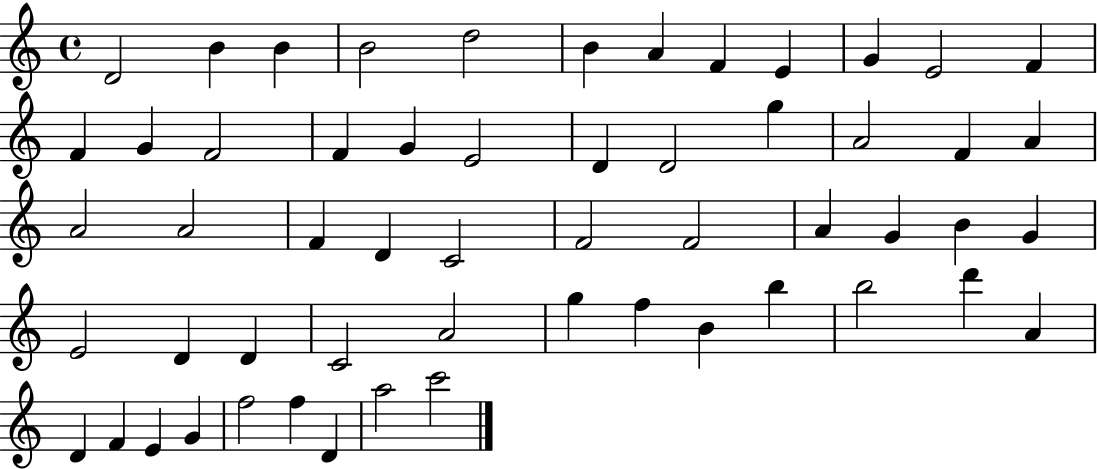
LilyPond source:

{
  \clef treble
  \time 4/4
  \defaultTimeSignature
  \key c \major
  d'2 b'4 b'4 | b'2 d''2 | b'4 a'4 f'4 e'4 | g'4 e'2 f'4 | \break f'4 g'4 f'2 | f'4 g'4 e'2 | d'4 d'2 g''4 | a'2 f'4 a'4 | \break a'2 a'2 | f'4 d'4 c'2 | f'2 f'2 | a'4 g'4 b'4 g'4 | \break e'2 d'4 d'4 | c'2 a'2 | g''4 f''4 b'4 b''4 | b''2 d'''4 a'4 | \break d'4 f'4 e'4 g'4 | f''2 f''4 d'4 | a''2 c'''2 | \bar "|."
}